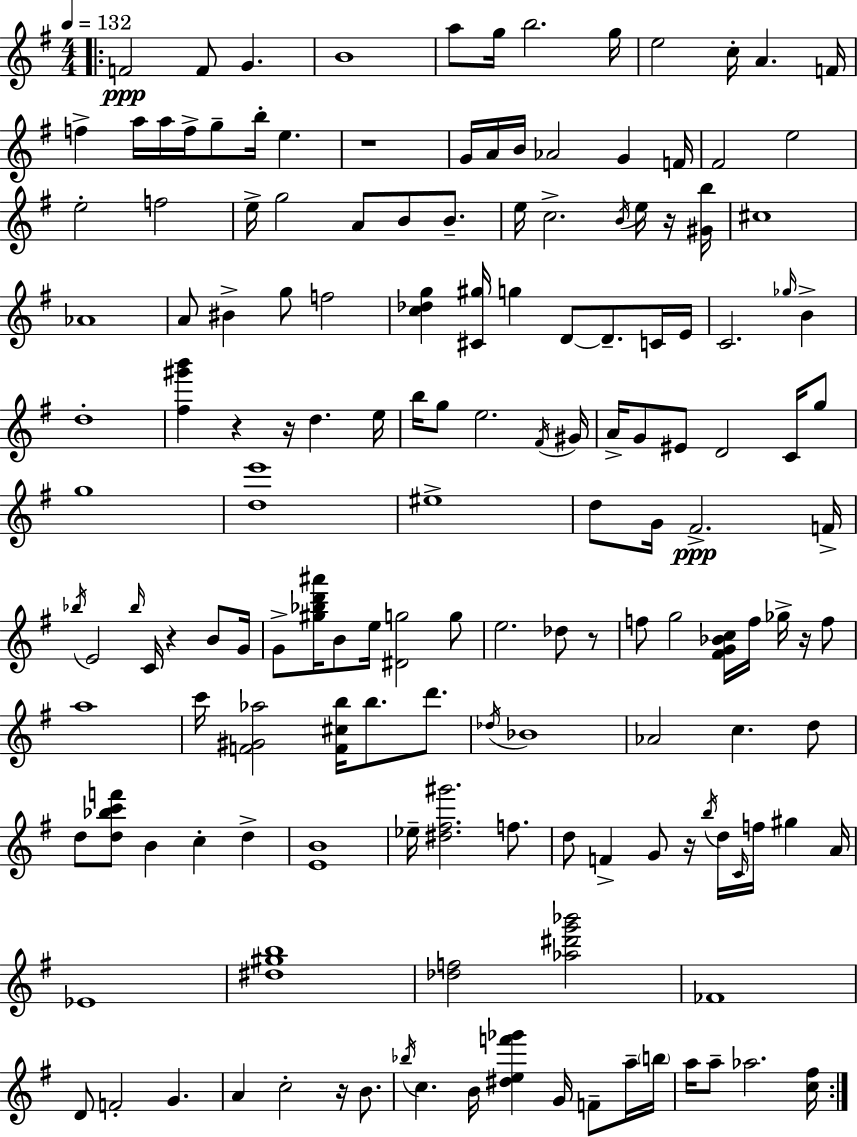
{
  \clef treble
  \numericTimeSignature
  \time 4/4
  \key g \major
  \tempo 4 = 132
  \repeat volta 2 { \bar ".|:" f'2\ppp f'8 g'4. | b'1 | a''8 g''16 b''2. g''16 | e''2 c''16-. a'4. f'16 | \break f''4-> a''16 a''16 f''16-> g''8-- b''16-. e''4. | r1 | g'16 a'16 b'16 aes'2 g'4 f'16 | fis'2 e''2 | \break e''2-. f''2 | e''16-> g''2 a'8 b'8 b'8.-- | e''16 c''2.-> \acciaccatura { b'16 } e''16 r16 <gis' b''>16 | cis''1 | \break aes'1 | a'8 bis'4-> g''8 f''2 | <c'' des'' g''>4 <cis' gis''>16 g''4 d'8~ d'8.-- c'16 e'16 | c'2. \grace { ges''16 } b'4-> | \break d''1-. | <fis'' gis''' b'''>4 r4 r16 d''4. e''16 | b''16 g''8 e''2. \acciaccatura { fis'16 } gis'16 | a'16-> g'8 eis'8 d'2 c'16 g''8 | \break g''1 | <d'' e'''>1 | eis''1-> | d''8 g'16 fis'2.->\ppp f'16-> | \break \acciaccatura { bes''16 } e'2 \grace { bes''16 } c'16 r4 b'8 g'16 | g'8-> <gis'' bes'' d''' ais'''>16 b'8 e''16 <dis' g''>2 g''8 | e''2. des''8 r8 | f''8 g''2 <fis' g' bes' c''>16 f''16 ges''16-> r16 f''8 | \break a''1 | c'''16 <f' gis' aes''>2 <f' cis'' b''>16 b''8. d'''8. | \acciaccatura { des''16 } bes'1 | aes'2 c''4. d''8 | \break d''8 <d'' bes'' c''' f'''>8 b'4 c''4-. d''4-> | <e' b'>1 | ees''16-- <dis'' fis'' gis'''>2. f''8. | d''8 f'4-> g'8 r16 \acciaccatura { b''16 } d''16 \grace { c'16 } f''16 gis''4 a'16 | \break ees'1 | <dis'' gis'' b''>1 | <des'' f''>2 <aes'' dis''' g''' bes'''>2 | fes'1 | \break d'8 f'2-. g'4. | a'4 c''2-. r16 b'8. | \acciaccatura { bes''16 } c''4. b'16 <dis'' e'' f''' ges'''>4 g'16 f'8-- a''16-- \parenthesize b''16 | a''16 a''8-- aes''2. <c'' fis''>16 | \break }
}